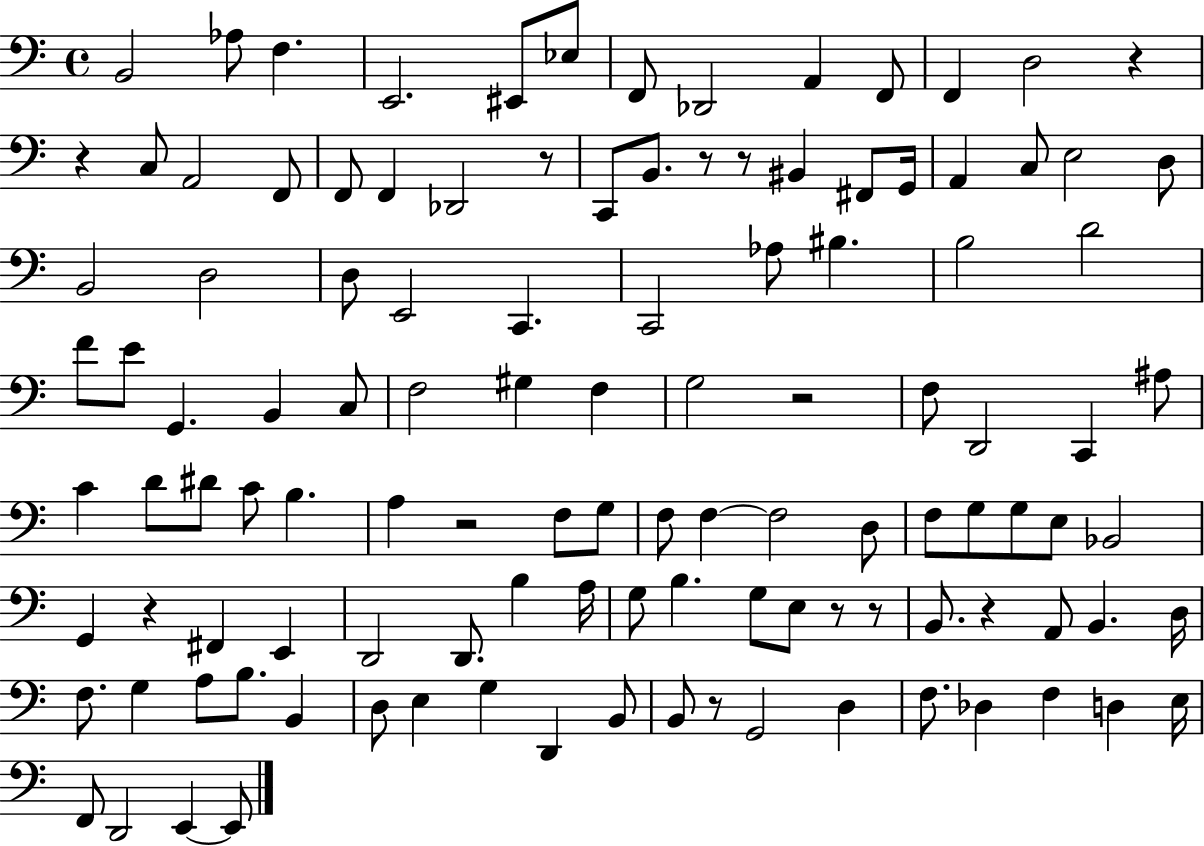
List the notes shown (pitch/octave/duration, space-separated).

B2/h Ab3/e F3/q. E2/h. E#2/e Eb3/e F2/e Db2/h A2/q F2/e F2/q D3/h R/q R/q C3/e A2/h F2/e F2/e F2/q Db2/h R/e C2/e B2/e. R/e R/e B#2/q F#2/e G2/s A2/q C3/e E3/h D3/e B2/h D3/h D3/e E2/h C2/q. C2/h Ab3/e B#3/q. B3/h D4/h F4/e E4/e G2/q. B2/q C3/e F3/h G#3/q F3/q G3/h R/h F3/e D2/h C2/q A#3/e C4/q D4/e D#4/e C4/e B3/q. A3/q R/h F3/e G3/e F3/e F3/q F3/h D3/e F3/e G3/e G3/e E3/e Bb2/h G2/q R/q F#2/q E2/q D2/h D2/e. B3/q A3/s G3/e B3/q. G3/e E3/e R/e R/e B2/e. R/q A2/e B2/q. D3/s F3/e. G3/q A3/e B3/e. B2/q D3/e E3/q G3/q D2/q B2/e B2/e R/e G2/h D3/q F3/e. Db3/q F3/q D3/q E3/s F2/e D2/h E2/q E2/e